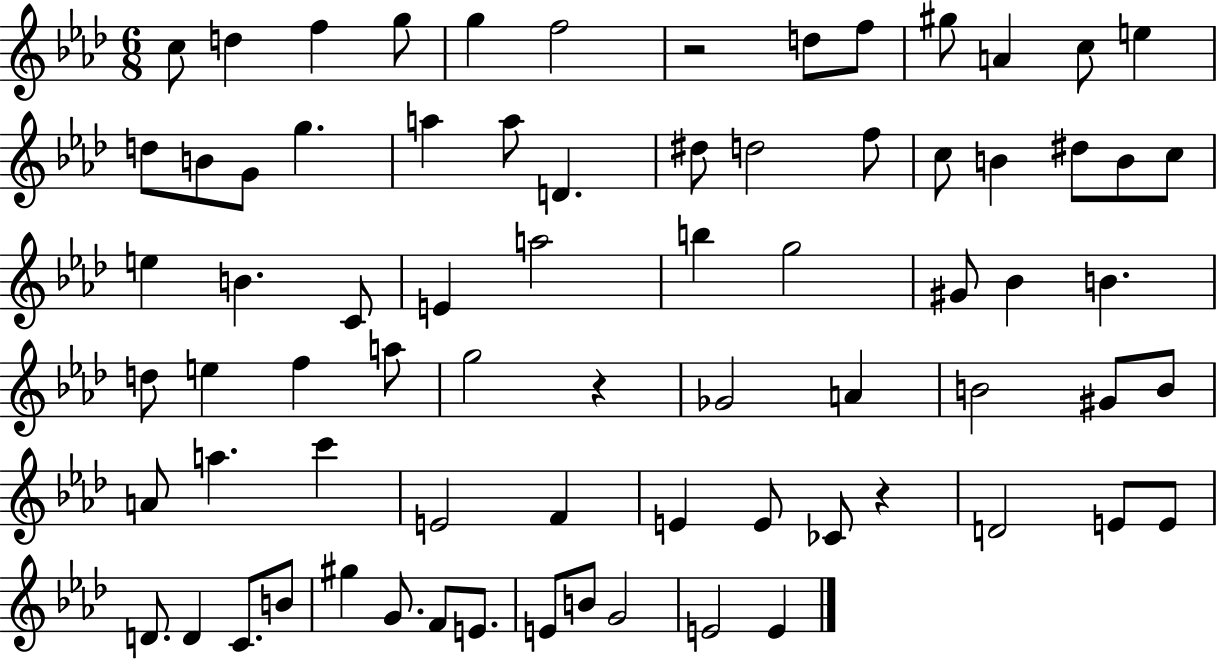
C5/e D5/q F5/q G5/e G5/q F5/h R/h D5/e F5/e G#5/e A4/q C5/e E5/q D5/e B4/e G4/e G5/q. A5/q A5/e D4/q. D#5/e D5/h F5/e C5/e B4/q D#5/e B4/e C5/e E5/q B4/q. C4/e E4/q A5/h B5/q G5/h G#4/e Bb4/q B4/q. D5/e E5/q F5/q A5/e G5/h R/q Gb4/h A4/q B4/h G#4/e B4/e A4/e A5/q. C6/q E4/h F4/q E4/q E4/e Cb4/e R/q D4/h E4/e E4/e D4/e. D4/q C4/e. B4/e G#5/q G4/e. F4/e E4/e. E4/e B4/e G4/h E4/h E4/q